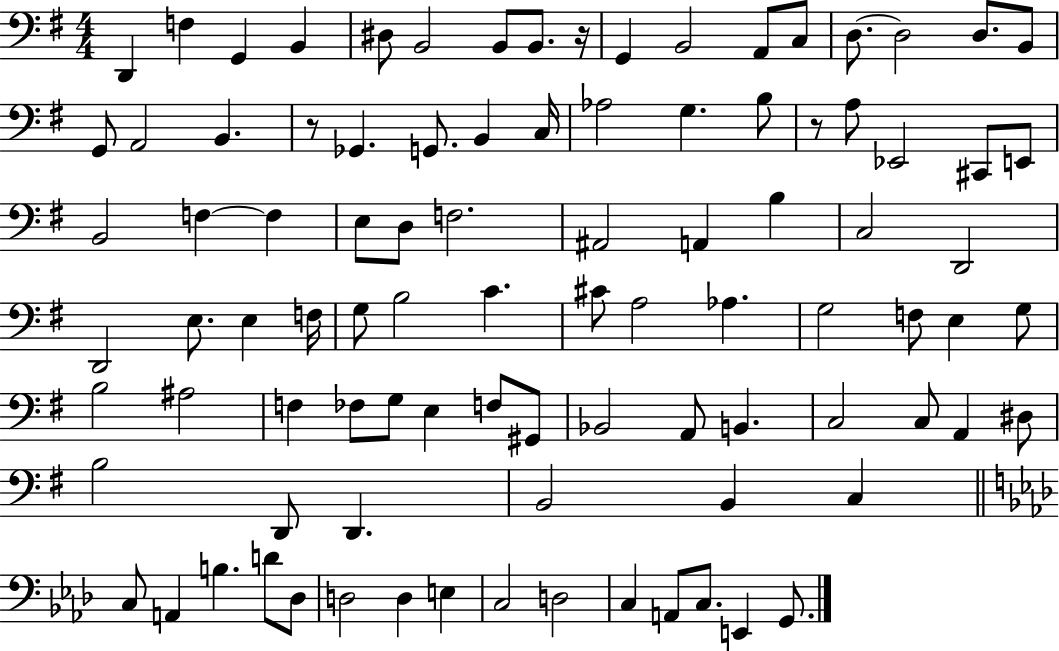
X:1
T:
M:4/4
L:1/8
K:G clef=bass
D,,2 =F,2 G,,2 B,,2 | ^D, B,,4 B,, B,,3/2 z/2 | G,,2 B,,4 A,, C, | D,3/2- D,4 D,3/2 B,, |
G,, A,,4 B,,3 | z _G,,3 =G,,3/2 B,,2 C,/2 | _A,4 G,3 B, | z A, _E,,4 ^C,, =E,, |
B,,4 =F,2- =F,2 | E, D, =F,6 | ^A,,4 =A,,2 B,2 | C,4 D,,4 |
D,,4 E,3/2 E,2 =F,/2 | G, B,4 C3 | ^C A,4 _A,3 | G,4 =F, E,2 G, |
B,4 ^A,4 | =F,2 _F, G, E,2 =F, ^G,, | _B,,4 A,, =B,,3 | C,4 C, A,,2 ^D, |
B,4 D,, D,,3 | B,,4 B,,2 C,2 ||
K:Fm clef=bass
C, =A,,2 =B,3 =D _D, | =D,4 =D,2 =E,2 | C,4 =D,4 | C,2 =A,, C,3/2 =E,,2 G,,3/2 |]